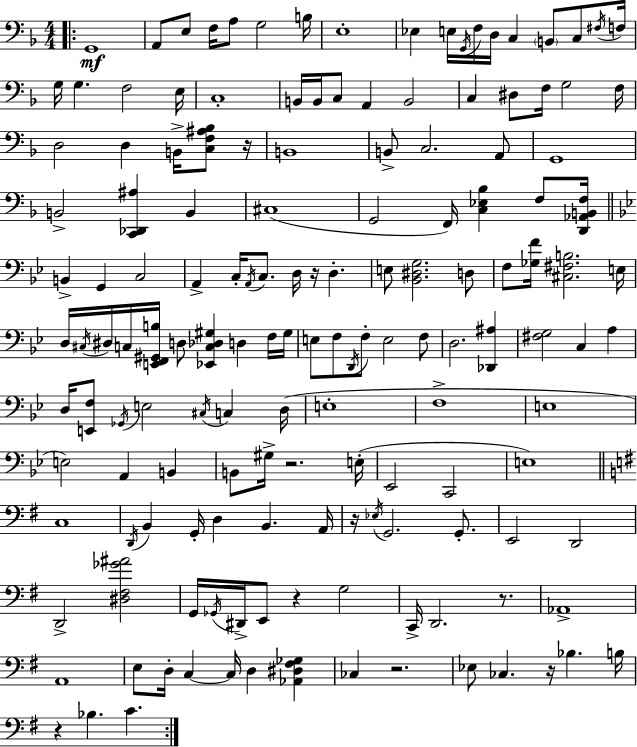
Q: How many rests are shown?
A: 9